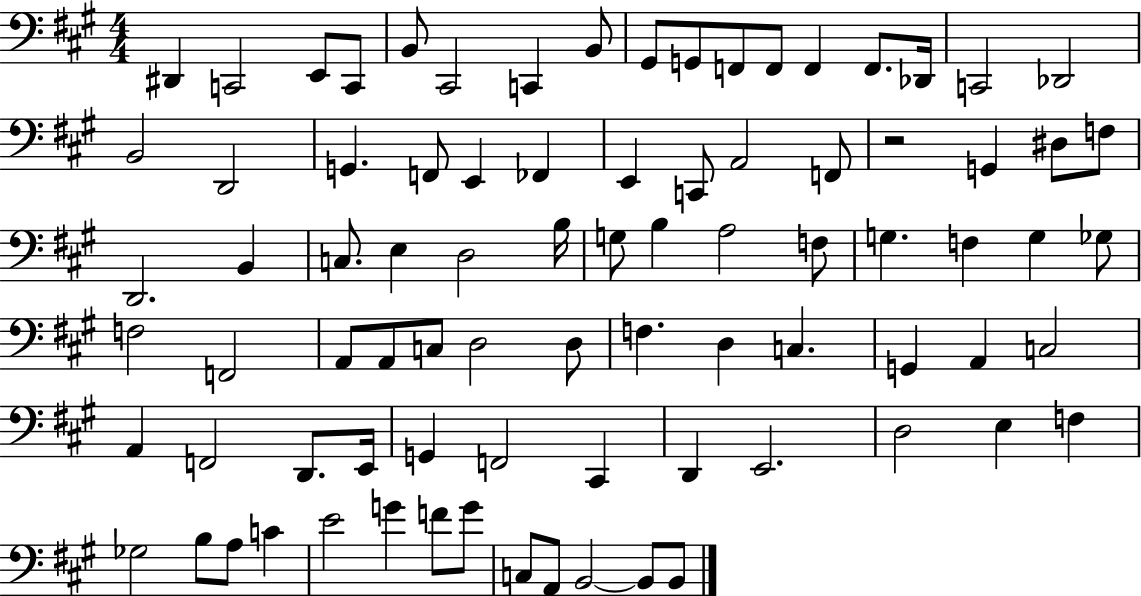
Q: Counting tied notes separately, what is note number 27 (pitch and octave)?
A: F2